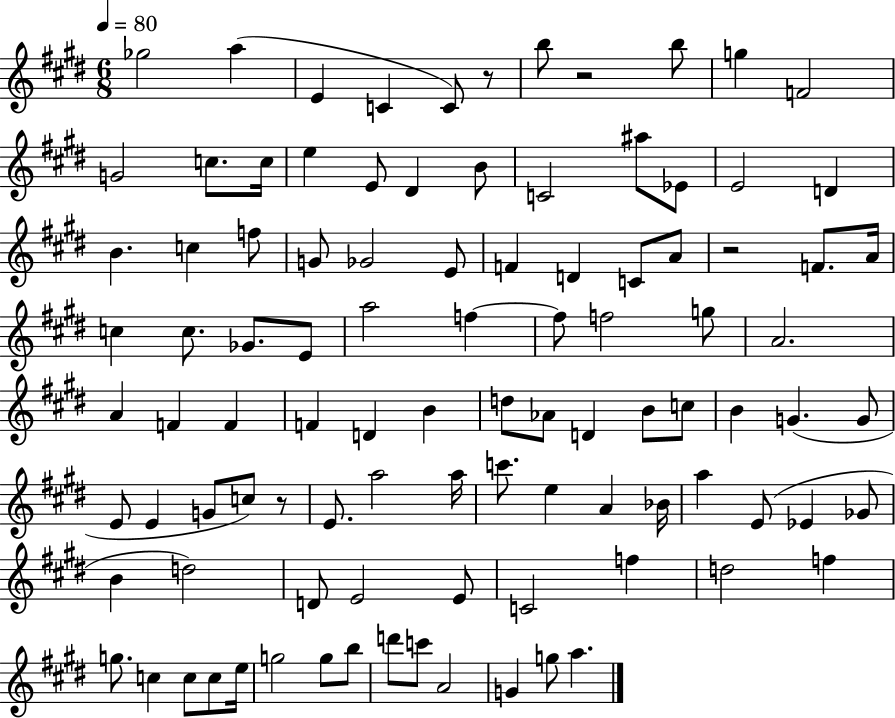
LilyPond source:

{
  \clef treble
  \numericTimeSignature
  \time 6/8
  \key e \major
  \tempo 4 = 80
  ges''2 a''4( | e'4 c'4 c'8) r8 | b''8 r2 b''8 | g''4 f'2 | \break g'2 c''8. c''16 | e''4 e'8 dis'4 b'8 | c'2 ais''8 ees'8 | e'2 d'4 | \break b'4. c''4 f''8 | g'8 ges'2 e'8 | f'4 d'4 c'8 a'8 | r2 f'8. a'16 | \break c''4 c''8. ges'8. e'8 | a''2 f''4~ | f''8 f''2 g''8 | a'2. | \break a'4 f'4 f'4 | f'4 d'4 b'4 | d''8 aes'8 d'4 b'8 c''8 | b'4 g'4.( g'8 | \break e'8 e'4 g'8 c''8) r8 | e'8. a''2 a''16 | c'''8. e''4 a'4 bes'16 | a''4 e'8( ees'4 ges'8 | \break b'4 d''2) | d'8 e'2 e'8 | c'2 f''4 | d''2 f''4 | \break g''8. c''4 c''8 c''8 e''16 | g''2 g''8 b''8 | d'''8 c'''8 a'2 | g'4 g''8 a''4. | \break \bar "|."
}